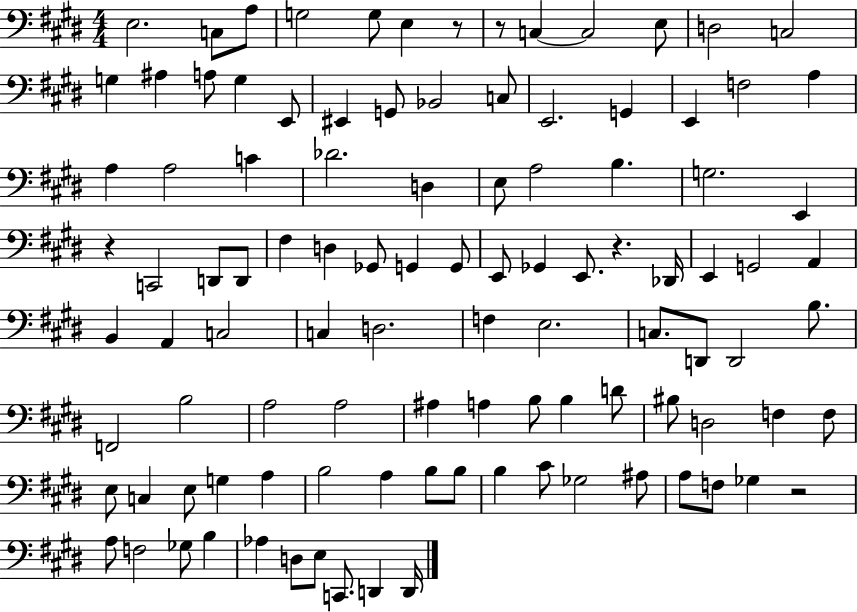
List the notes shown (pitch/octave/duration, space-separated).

E3/h. C3/e A3/e G3/h G3/e E3/q R/e R/e C3/q C3/h E3/e D3/h C3/h G3/q A#3/q A3/e G3/q E2/e E#2/q G2/e Bb2/h C3/e E2/h. G2/q E2/q F3/h A3/q A3/q A3/h C4/q Db4/h. D3/q E3/e A3/h B3/q. G3/h. E2/q R/q C2/h D2/e D2/e F#3/q D3/q Gb2/e G2/q G2/e E2/e Gb2/q E2/e. R/q. Db2/s E2/q G2/h A2/q B2/q A2/q C3/h C3/q D3/h. F3/q E3/h. C3/e. D2/e D2/h B3/e. F2/h B3/h A3/h A3/h A#3/q A3/q B3/e B3/q D4/e B#3/e D3/h F3/q F3/e E3/e C3/q E3/e G3/q A3/q B3/h A3/q B3/e B3/e B3/q C#4/e Gb3/h A#3/e A3/e F3/e Gb3/q R/h A3/e F3/h Gb3/e B3/q Ab3/q D3/e E3/e C2/e. D2/q D2/s